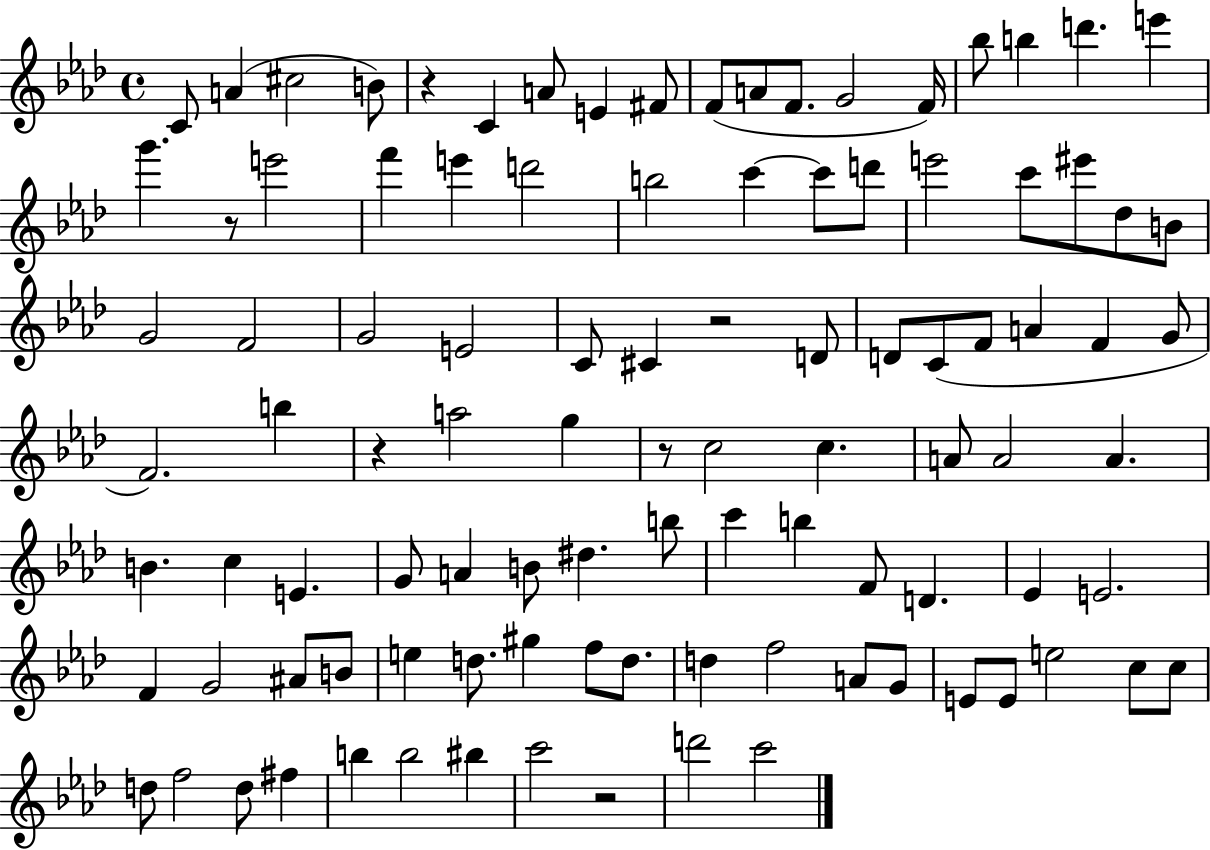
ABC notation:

X:1
T:
M:C
L:1/8
K:Ab
C (=A2 ^c4 =B) | z2 C2 =A =E2 ^F | (F =A F3/2 G4 F/2) | b =b2 =d'3 =e'2 |
g'3 z =e'4 | f'2 =e'2 =d'4 | =b4 c'2- c' =d' | =e'4 c' ^e' d =B |
G4 F4 | G4 =E4 | C ^C2 z4 =D | =D (C F =A2 F2 G |
F6) =b2 | z2 =a4 g2 | z c4 c3 | =A =A4 =A3 |
=B3 c2 =E3 | G =A2 =B ^d3 =b | c'2 =b2 F =D3 | E2 =E6 |
F2 G4 ^A =B | =e2 =d3/2 ^g2 f =d3/2 | =d2 f4 =A G | =E =E =e4 c c |
=d f4 =d ^f2 | =b2 =b4 ^b2 | c'4 z4 | =d'4 c'4 |]